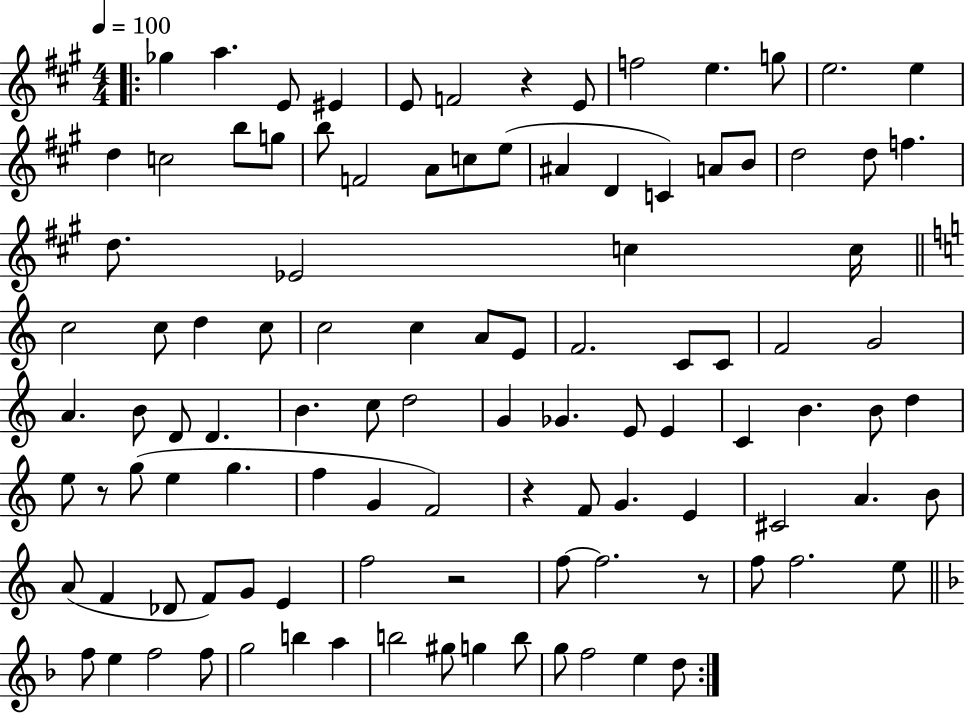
X:1
T:
M:4/4
L:1/8
Q:1/4=100
K:A
|: _g2 a3 E ^E2 | E =F4 z2 E | =f4 e3 =g | e6 e2 |
d2 =c4 b =g | b =F4 A =c (e | ^A2 D2 =C2) =A B | d4 d =f3 |
d3/2 _E4 =c2 =c/2 ||
K:Am
c4 c d2 c | c4 c2 A E | F6 C C | F4 G4 |
A3 B D D3 | B3 c d4 | G2 _G3 E E2 | C2 B3 B d2 |
e z (g e2 g3 | f2 G2 F4) | z2 F G3 E2 | ^C4 A3 B |
(A F2 _D F) G E2 | f4 z4 | f- f6 z | f f6 e ||
K:F
f e2 f4 f | g4 =b2 a2 | =b4 ^g =g2 =b | g f4 e2 d :|